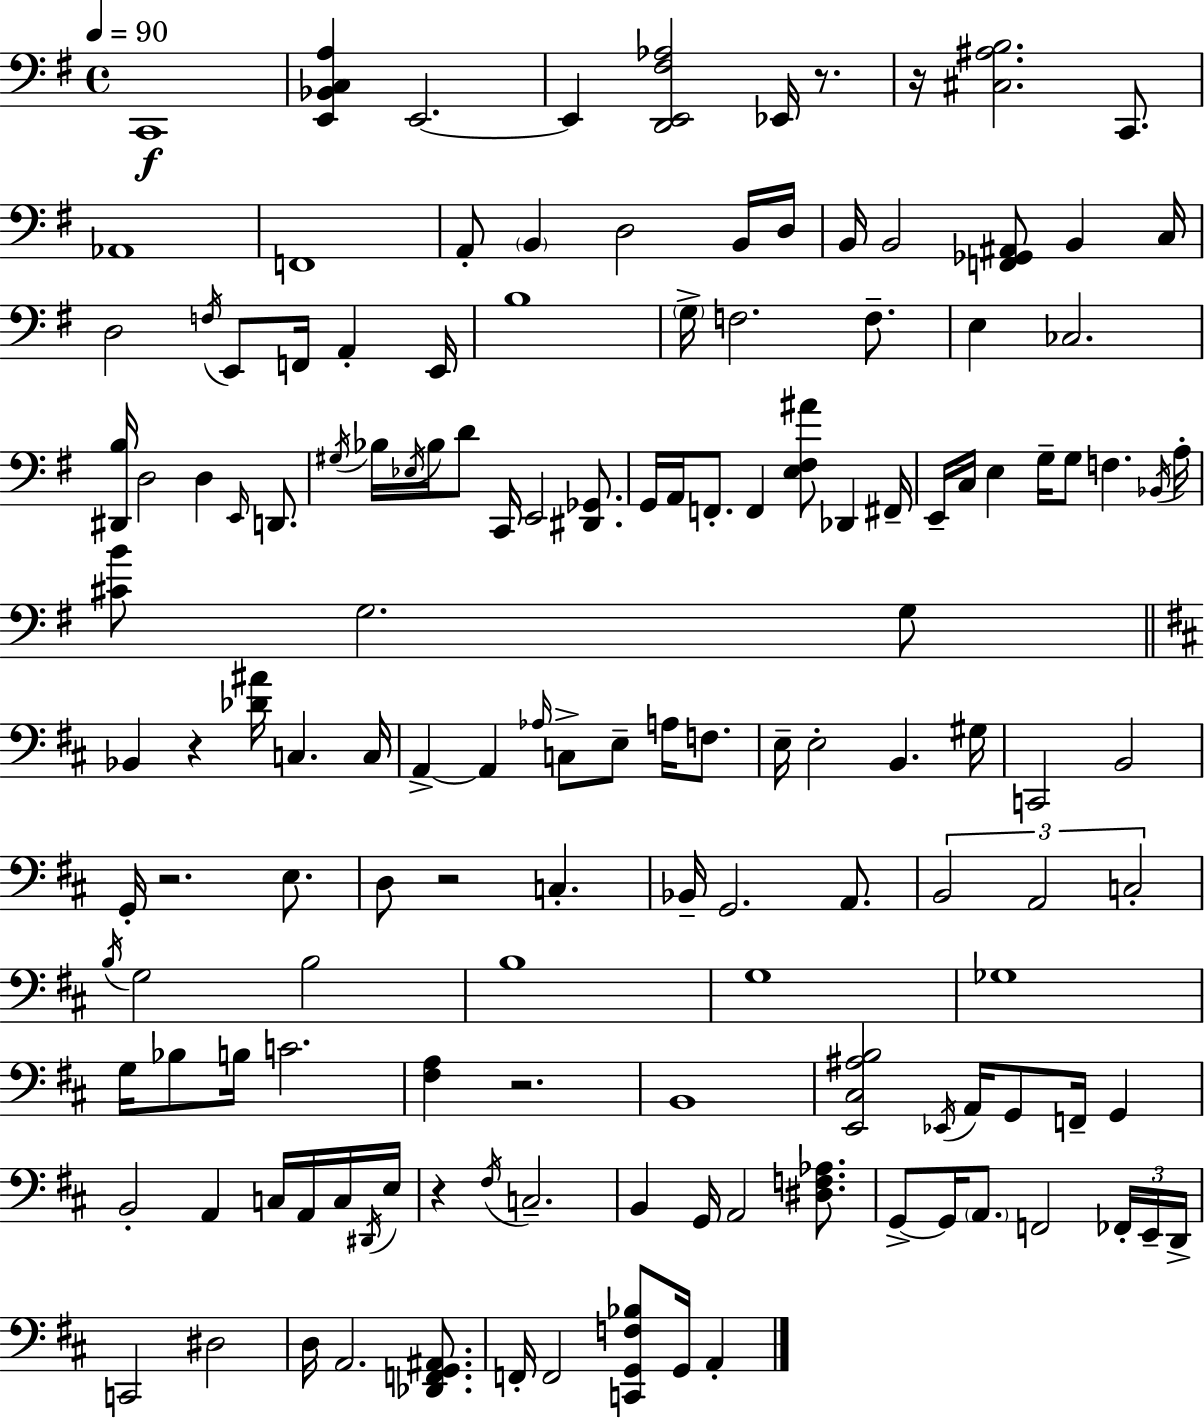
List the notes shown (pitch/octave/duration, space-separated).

C2/w [E2,Bb2,C3,A3]/q E2/h. E2/q [D2,E2,F#3,Ab3]/h Eb2/s R/e. R/s [C#3,A#3,B3]/h. C2/e. Ab2/w F2/w A2/e B2/q D3/h B2/s D3/s B2/s B2/h [F2,Gb2,A#2]/e B2/q C3/s D3/h {F3/s} E2/e F2/s A2/q E2/s B3/w G3/s F3/h. F3/e. E3/q Cb3/h. [D#2,B3]/s D3/h D3/q {E2/s} D2/e. {G#3/s} Bb3/s {Eb3/s} Bb3/s D4/e C2/s E2/h [D#2,Gb2]/e. G2/s A2/s F2/e. F2/q [E3,F#3,A#4]/e Db2/q F#2/s E2/s C3/s E3/q G3/s G3/e F3/q. {Bb2/s} A3/s [C#4,B4]/e G3/h. G3/e Bb2/q R/q [Db4,A#4]/s C3/q. C3/s A2/q A2/q {Ab3/s} C3/e E3/e A3/s F3/e. E3/s E3/h B2/q. G#3/s C2/h B2/h G2/s R/h. E3/e. D3/e R/h C3/q. Bb2/s G2/h. A2/e. 3(B2/h A2/h C3/h) {B3/s} G3/h B3/h B3/w G3/w Gb3/w G3/s Bb3/e B3/s C4/h. [F#3,A3]/q R/h. B2/w [E2,C#3,A#3,B3]/h {Eb2/s} A2/s G2/e F2/s G2/q B2/h A2/q C3/s A2/s C3/s {D#2/s} E3/s R/q {F#3/s} C3/h. B2/q G2/s A2/h [D#3,F3,Ab3]/e. G2/e G2/s A2/e. F2/h 3(Fb2/s E2/s D2/s) C2/h D#3/h D3/s A2/h. [Db2,F2,G2,A#2]/e. F2/s F2/h [C2,G2,F3,Bb3]/e G2/s A2/q